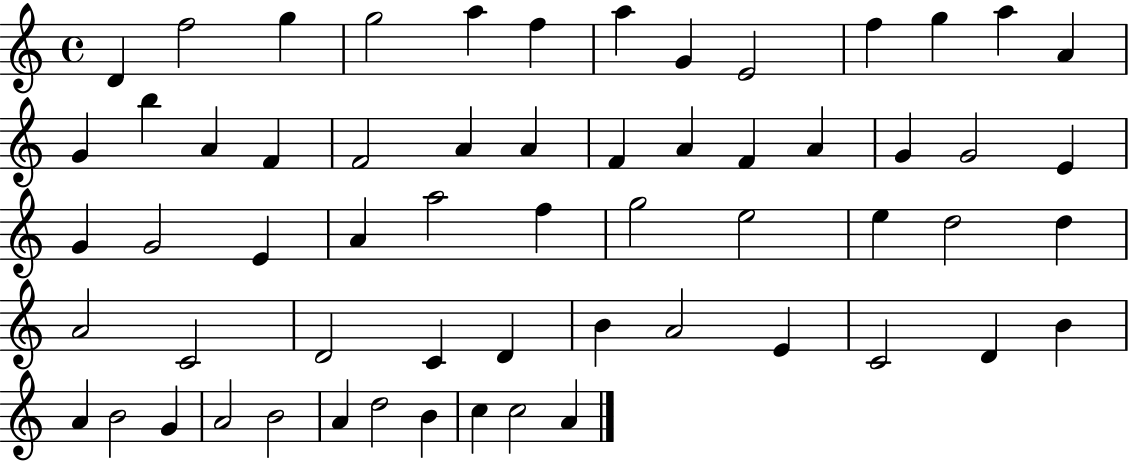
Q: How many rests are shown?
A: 0